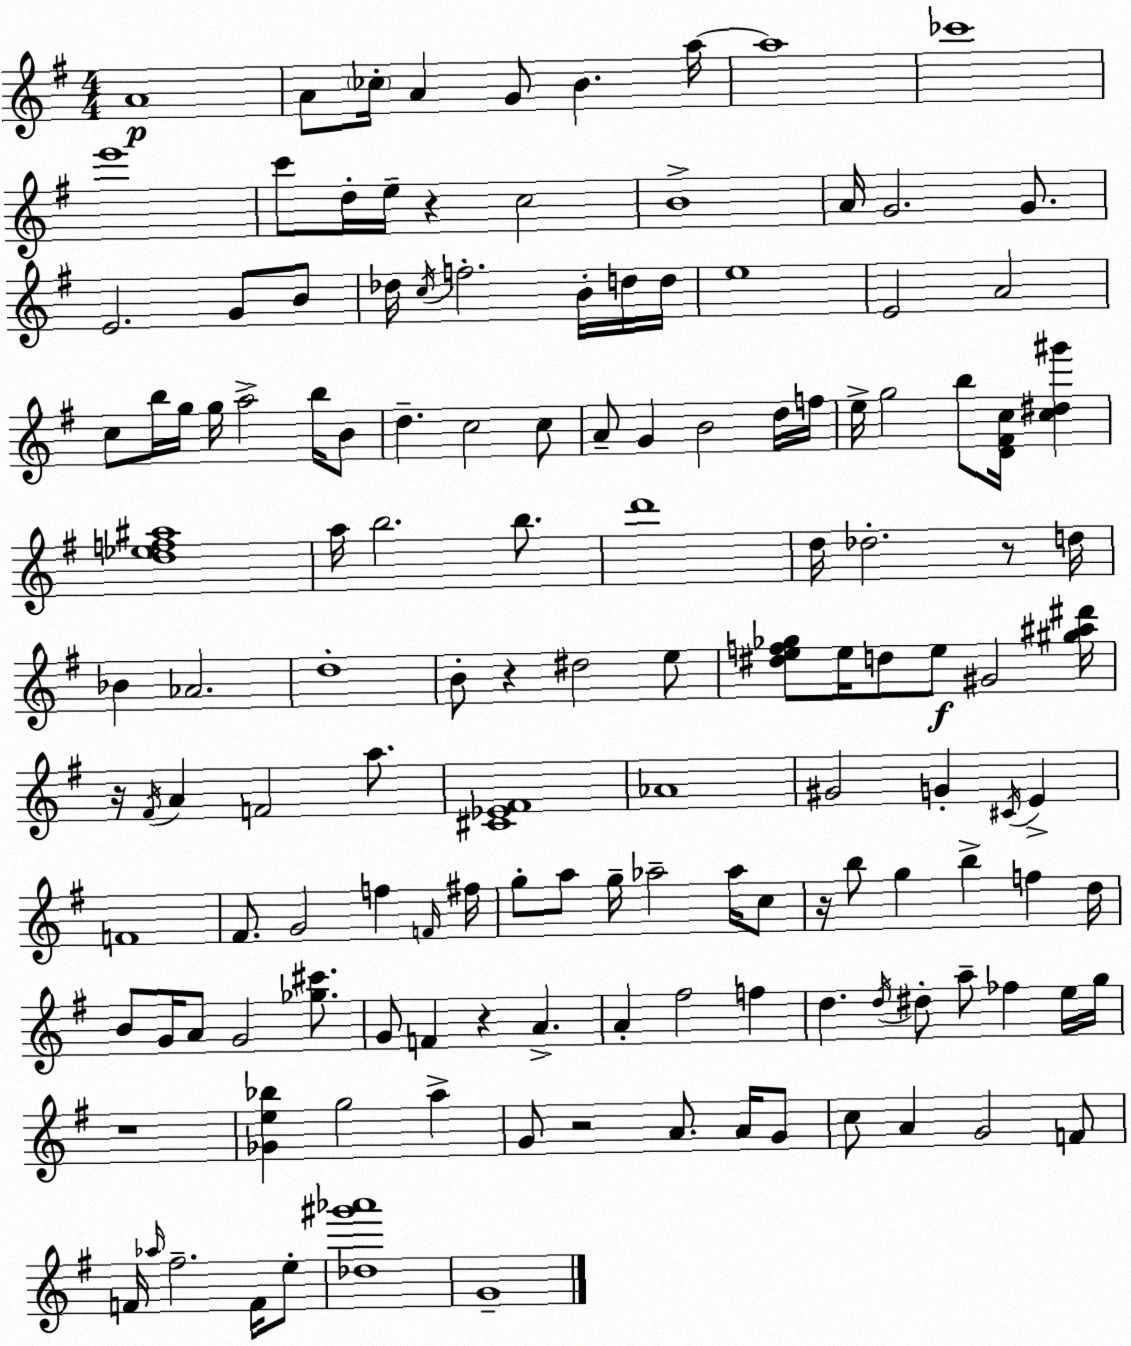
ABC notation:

X:1
T:
M:4/4
L:1/8
K:G
!p!A8 | A ._c/2 A2 G B3 a/2- | a8 | _c'8 |
e'8 | c' .d/2 !tenuto!e/2 z2 c4 | !accent!B8 | A/2 G6 G3/2 |
E6 G B | _d/2 {/c/2} .=f6 .B/2 =d/2 =d/2 | e8 | E4 A4 |
c b/2 g/2 g/2 !accent!a4 b/2 B | !tenuto!d3 c4 c | !tenuto!A G2 B4 d/2 =f/2 | !accent!e/2 g4 b [DFc]/2 [c^d^g']2 |
[d_e=f^a]8 | a/2 b6 b3/2 | d'8 | d/2 ._d6 z =d/2 |
_B2 _A6 | .d8 | .B z2 ^d4 e | [^de=f_g] e/2 =d !f!e ^G4 [^g^a^d']/2 |
z/2 {/F/2} A2 =F4 a3/2 | [^C_EF]8 | _A8 | ^G4 .=G2 {/^C/2} !accent!E2 |
=F8 | F3/2 G4 =f2 {=F/2} ^f/2 | .g a !tenuto!g/2 !tenuto!_a4 _a/2 c | z/2 b g2 !accent!b2 =f2 d/2 |
B G/2 A G4 [_g^c']3/2 | G =F2 z2 !accent!A3 | .A2 f4 =f2 | d3 {/d/2} .^d !tenuto!a _f2 e/2 g/2 |
z8 | [_Ge_b]2 =g4 !accent!a2 | G z4 A3/2 A/2 G | c A2 G4 =F |
=F/2 {_a/2} !tenuto!^f6 =F/2 .e | [_d^g'_a']8 | !tenuto!G8 |]